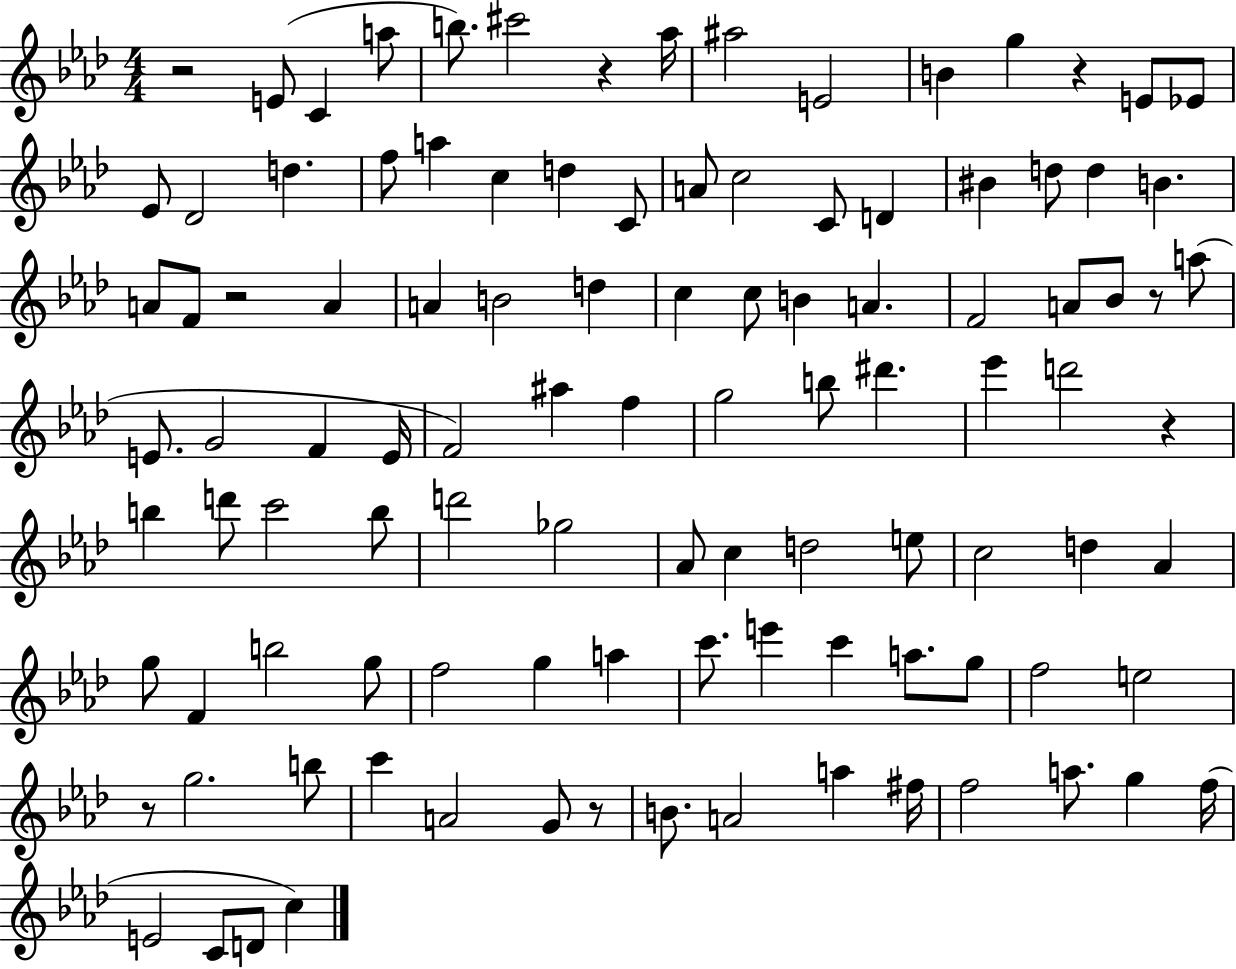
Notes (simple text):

R/h E4/e C4/q A5/e B5/e. C#6/h R/q Ab5/s A#5/h E4/h B4/q G5/q R/q E4/e Eb4/e Eb4/e Db4/h D5/q. F5/e A5/q C5/q D5/q C4/e A4/e C5/h C4/e D4/q B#4/q D5/e D5/q B4/q. A4/e F4/e R/h A4/q A4/q B4/h D5/q C5/q C5/e B4/q A4/q. F4/h A4/e Bb4/e R/e A5/e E4/e. G4/h F4/q E4/s F4/h A#5/q F5/q G5/h B5/e D#6/q. Eb6/q D6/h R/q B5/q D6/e C6/h B5/e D6/h Gb5/h Ab4/e C5/q D5/h E5/e C5/h D5/q Ab4/q G5/e F4/q B5/h G5/e F5/h G5/q A5/q C6/e. E6/q C6/q A5/e. G5/e F5/h E5/h R/e G5/h. B5/e C6/q A4/h G4/e R/e B4/e. A4/h A5/q F#5/s F5/h A5/e. G5/q F5/s E4/h C4/e D4/e C5/q